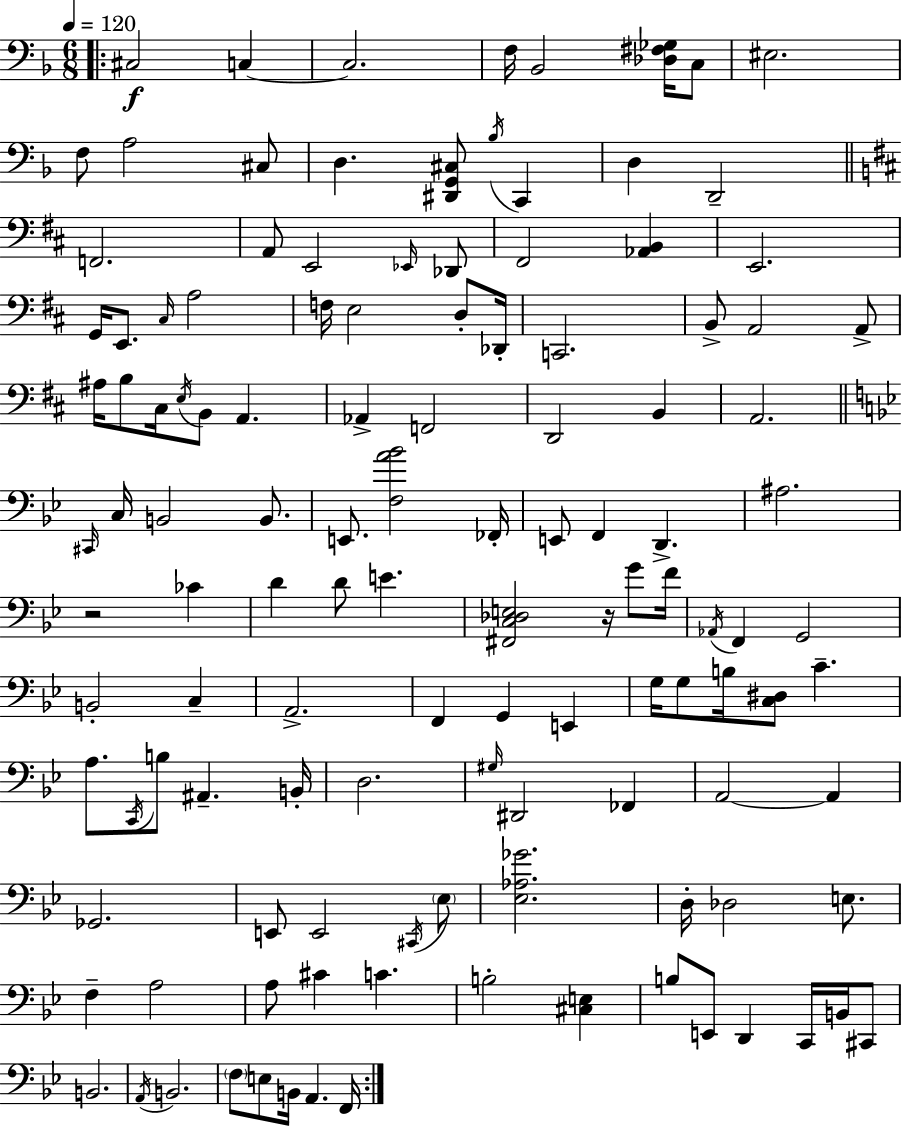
{
  \clef bass
  \numericTimeSignature
  \time 6/8
  \key d \minor
  \tempo 4 = 120
  \repeat volta 2 { \bar ".|:" cis2\f c4~ | c2. | f16 bes,2 <des fis ges>16 c8 | eis2. | \break f8 a2 cis8 | d4. <dis, g, cis>8 \acciaccatura { bes16 } c,4 | d4 d,2-- | \bar "||" \break \key d \major f,2. | a,8 e,2 \grace { ees,16 } des,8 | fis,2 <aes, b,>4 | e,2. | \break g,16 e,8. \grace { cis16 } a2 | f16 e2 d8-. des,16-. | c,2. | b,8-> a,2 a,8-> | \break ais16 b8 cis16 \acciaccatura { e16 } b,8 a,4. | aes,4-> f,2 | d,2 b,4 | a,2. | \break \bar "||" \break \key bes \major \grace { cis,16 } c16 b,2 b,8. | e,8. <f a' bes'>2 fes,16-. | e,8 f,4 d,4.-> | ais2. | \break r2 ces'4 | d'4 d'8 e'4. | <fis, c des e>2 r16 g'8 f'16 | \acciaccatura { aes,16 } f,4 g,2 | \break b,2-. c4-- | a,2.-> | f,4 g,4 e,4 | g16 g8 b16 <c dis>8 c'4.-- | \break a8. \acciaccatura { c,16 } b8 ais,4.-- b,16-. | d2. | \grace { gis16 } dis,2 fes,4 | a,2~ a,4 | \break ges,2. | e,8 e,2 \acciaccatura { cis,16 } \parenthesize ees8 | <ees aes ges'>2. | d16-. des2 e8. | \break f4-- a2 | a8 cis'4 c'4. | b2-. <cis e>4 | b8 e,8 d,4 c,16 b,16 cis,8 | \break b,2. | \acciaccatura { a,16 } b,2. | \parenthesize f8 e8 b,16 a,4. f,16 | }
}